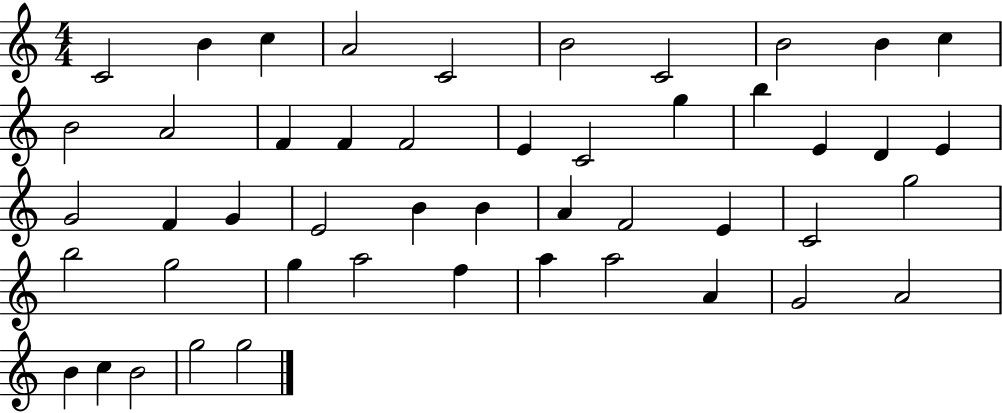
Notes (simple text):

C4/h B4/q C5/q A4/h C4/h B4/h C4/h B4/h B4/q C5/q B4/h A4/h F4/q F4/q F4/h E4/q C4/h G5/q B5/q E4/q D4/q E4/q G4/h F4/q G4/q E4/h B4/q B4/q A4/q F4/h E4/q C4/h G5/h B5/h G5/h G5/q A5/h F5/q A5/q A5/h A4/q G4/h A4/h B4/q C5/q B4/h G5/h G5/h